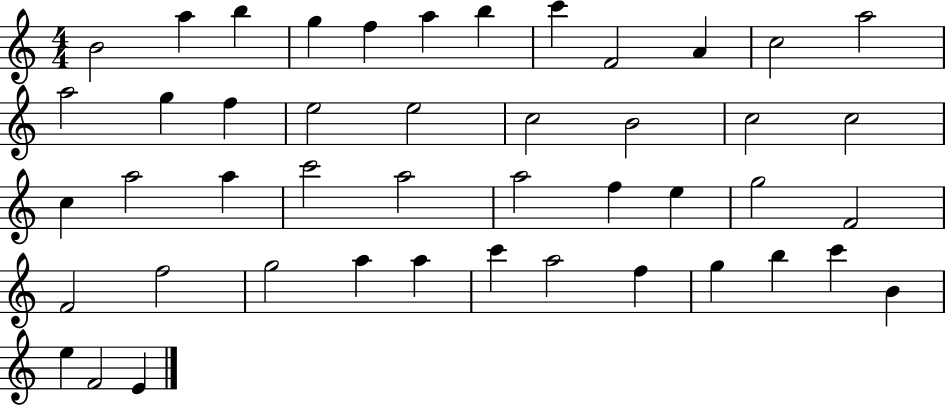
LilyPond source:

{
  \clef treble
  \numericTimeSignature
  \time 4/4
  \key c \major
  b'2 a''4 b''4 | g''4 f''4 a''4 b''4 | c'''4 f'2 a'4 | c''2 a''2 | \break a''2 g''4 f''4 | e''2 e''2 | c''2 b'2 | c''2 c''2 | \break c''4 a''2 a''4 | c'''2 a''2 | a''2 f''4 e''4 | g''2 f'2 | \break f'2 f''2 | g''2 a''4 a''4 | c'''4 a''2 f''4 | g''4 b''4 c'''4 b'4 | \break e''4 f'2 e'4 | \bar "|."
}